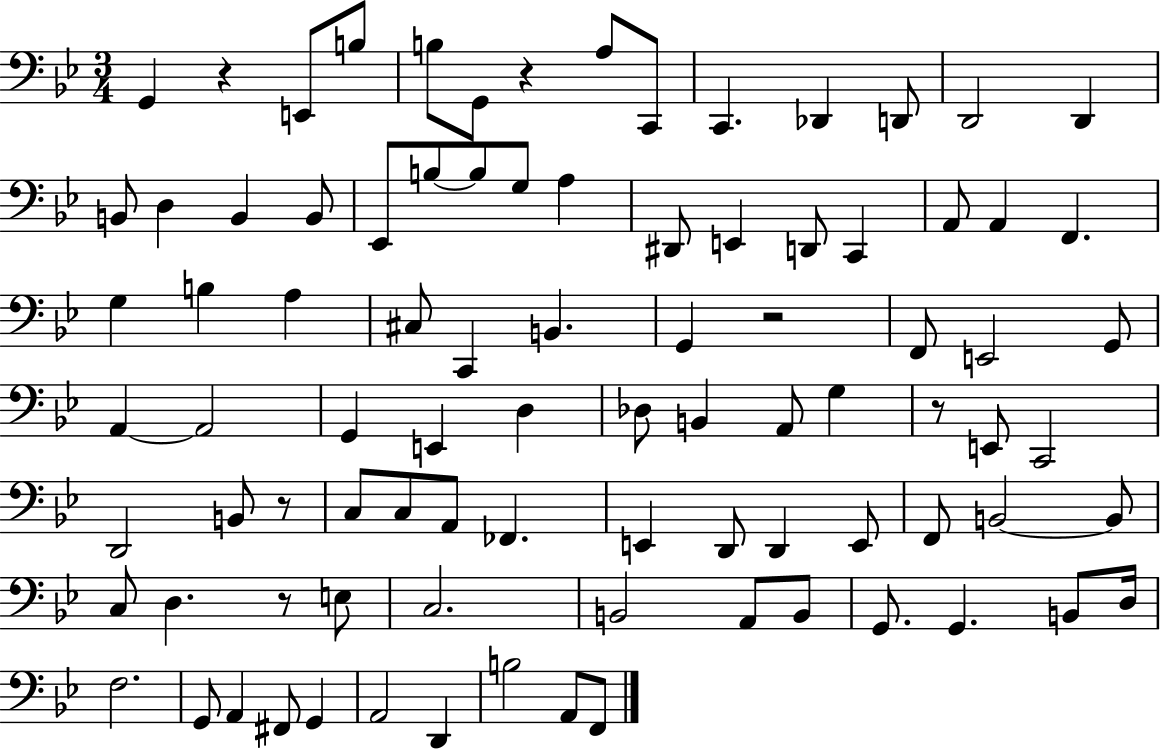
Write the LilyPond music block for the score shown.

{
  \clef bass
  \numericTimeSignature
  \time 3/4
  \key bes \major
  g,4 r4 e,8 b8 | b8 g,8 r4 a8 c,8 | c,4. des,4 d,8 | d,2 d,4 | \break b,8 d4 b,4 b,8 | ees,8 b8~ b8 g8 a4 | dis,8 e,4 d,8 c,4 | a,8 a,4 f,4. | \break g4 b4 a4 | cis8 c,4 b,4. | g,4 r2 | f,8 e,2 g,8 | \break a,4~ a,2 | g,4 e,4 d4 | des8 b,4 a,8 g4 | r8 e,8 c,2 | \break d,2 b,8 r8 | c8 c8 a,8 fes,4. | e,4 d,8 d,4 e,8 | f,8 b,2~ b,8 | \break c8 d4. r8 e8 | c2. | b,2 a,8 b,8 | g,8. g,4. b,8 d16 | \break f2. | g,8 a,4 fis,8 g,4 | a,2 d,4 | b2 a,8 f,8 | \break \bar "|."
}